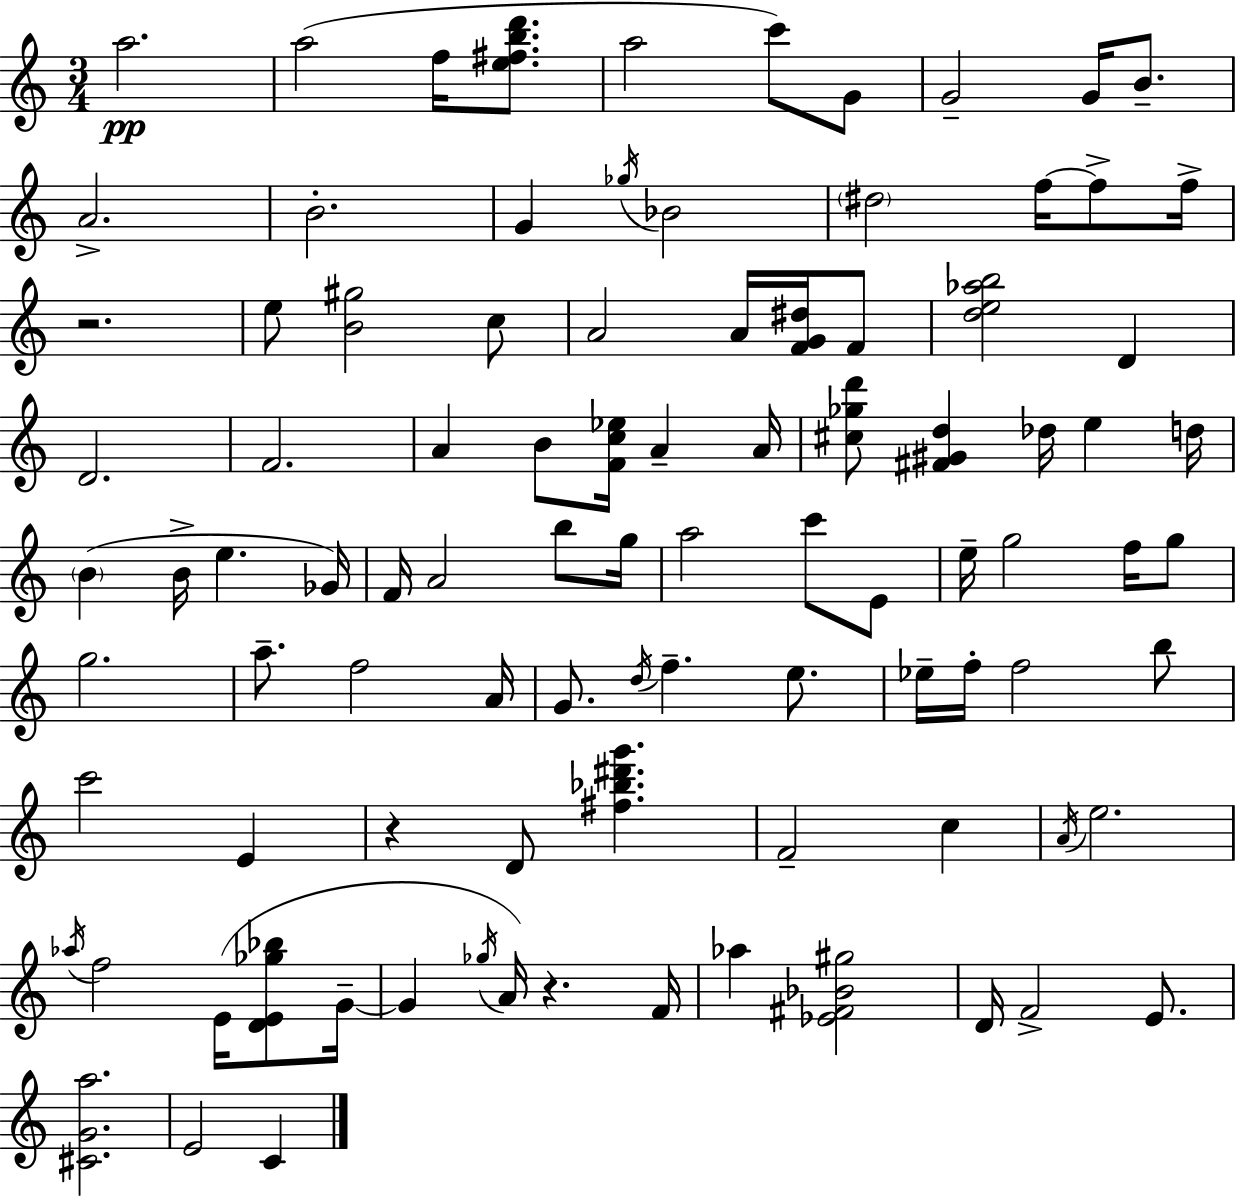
A5/h. A5/h F5/s [E5,F#5,B5,D6]/e. A5/h C6/e G4/e G4/h G4/s B4/e. A4/h. B4/h. G4/q {Gb5/s} Bb4/h D#5/h F5/s F5/e F5/s R/h. E5/e [B4,G#5]/h C5/e A4/h A4/s [F4,G4,D#5]/s F4/e [D5,E5,Ab5,B5]/h D4/q D4/h. F4/h. A4/q B4/e [F4,C5,Eb5]/s A4/q A4/s [C#5,Gb5,D6]/e [F#4,G#4,D5]/q Db5/s E5/q D5/s B4/q B4/s E5/q. Gb4/s F4/s A4/h B5/e G5/s A5/h C6/e E4/e E5/s G5/h F5/s G5/e G5/h. A5/e. F5/h A4/s G4/e. {D5/s} F5/q. E5/e. Eb5/s F5/s F5/h B5/e C6/h E4/q R/q D4/e [F#5,Bb5,D#6,G6]/q. F4/h C5/q {A4/s} E5/h. {Ab5/s} F5/h E4/s [D4,E4,Gb5,Bb5]/e G4/s G4/q {Gb5/s} A4/s R/q. F4/s Ab5/q [Eb4,F#4,Bb4,G#5]/h D4/s F4/h E4/e. [C#4,G4,A5]/h. E4/h C4/q